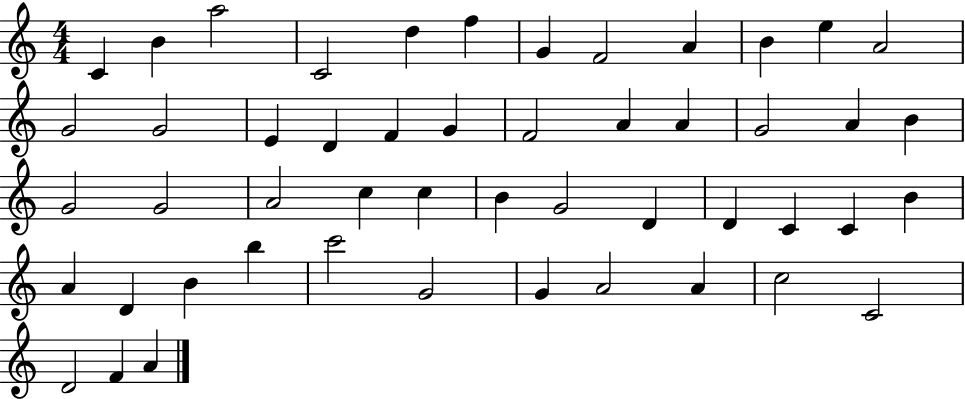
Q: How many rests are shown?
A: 0